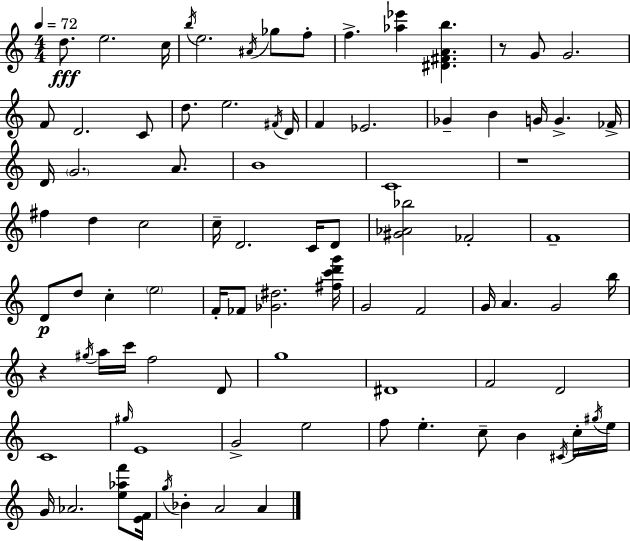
{
  \clef treble
  \numericTimeSignature
  \time 4/4
  \key c \major
  \tempo 4 = 72
  d''8.\fff e''2. c''16 | \acciaccatura { b''16 } e''2. \acciaccatura { ais'16 } ges''8 f''8-. | f''4.-> <aes'' ees'''>4 <dis' fis' a' b''>4. | r8 g'8 g'2. | \break f'8 d'2. c'8 | d''8. e''2. \acciaccatura { fis'16 } d'16 | f'4 ees'2. | ges'4-- b'4 g'16 g'4.-> fes'16-> | \break d'16 \parenthesize g'2. a'8. | b'1 | c'1 | r1 | \break fis''4 d''4 c''2 | c''16-- d'2. c'16 d'8 | <gis' aes' bes''>2 fes'2-. | f'1-- | \break d'8\p d''8 c''4-. \parenthesize e''2 | f'16-. fes'8 <ges' dis''>2. <fis'' c''' d''' g'''>16 | g'2 f'2 | g'16 a'4. g'2 b''16 | \break r4 \acciaccatura { gis''16 } a''16 c'''16 f''2 d'8 | g''1 | dis'1 | f'2 d'2 | \break c'1 | \grace { gis''16 } e'1 | g'2-> e''2 | f''8 e''4.-. c''8-- b'4 \acciaccatura { cis'16 } c''16-. \acciaccatura { gis''16 } e''16 | \break g'16 aes'2. <e'' aes'' f'''>8 <e' f'>16 | \acciaccatura { g''16 } bes'4-. a'2 a'4 | \bar "|."
}